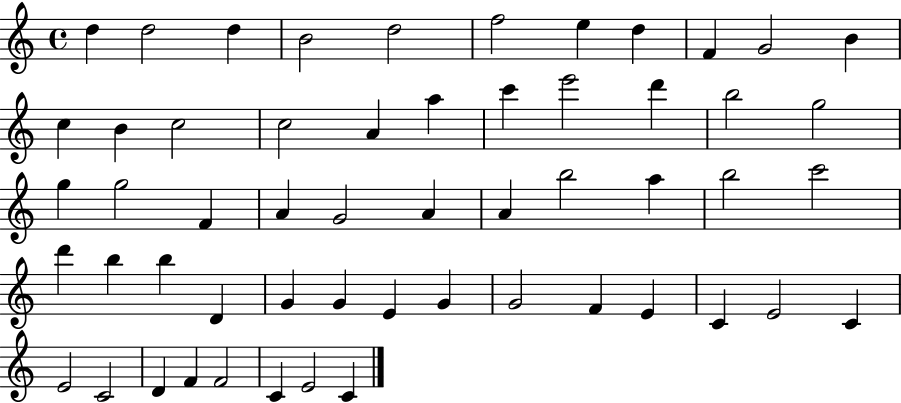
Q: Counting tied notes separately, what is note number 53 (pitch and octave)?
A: C4